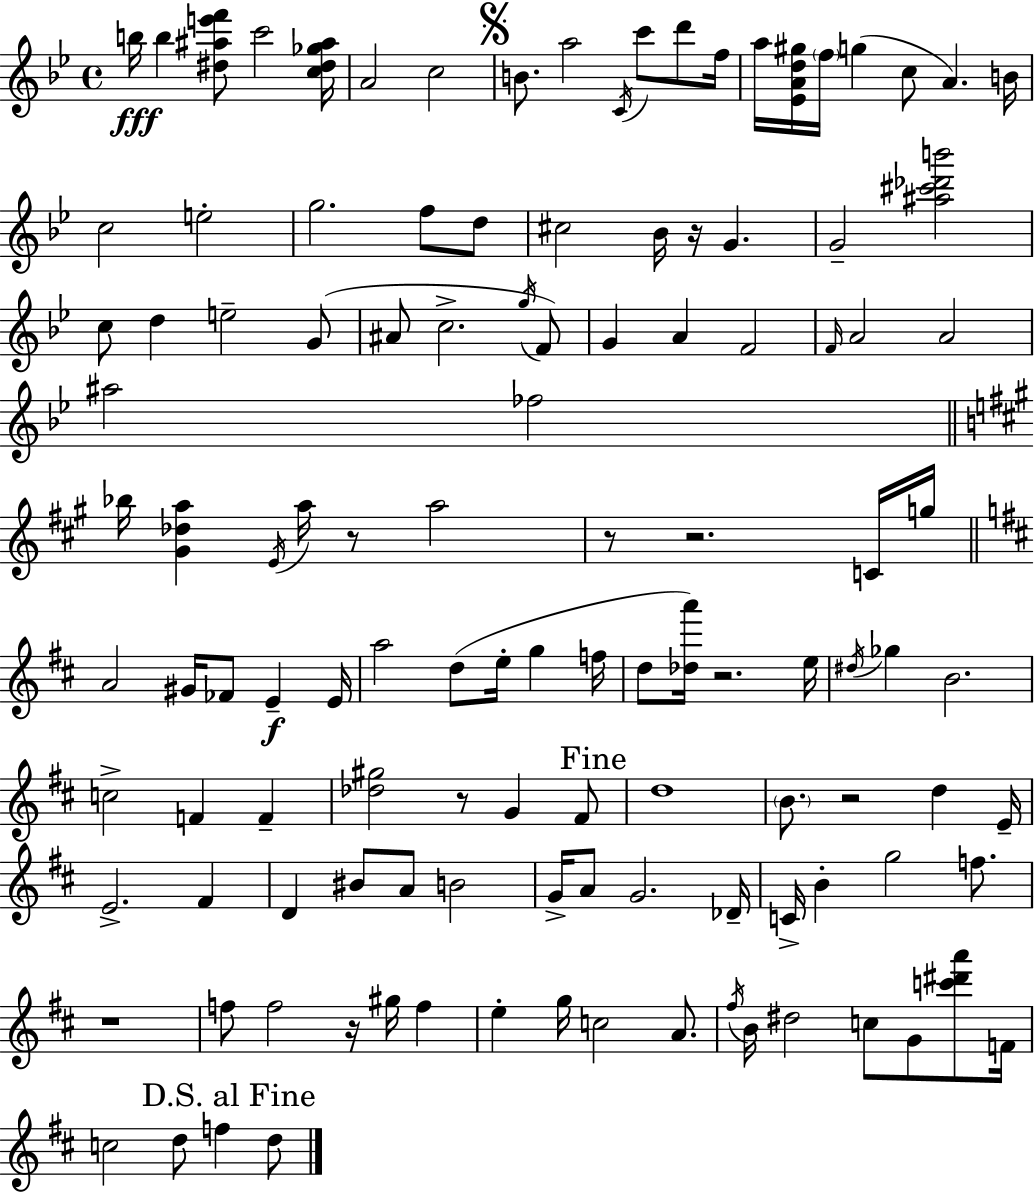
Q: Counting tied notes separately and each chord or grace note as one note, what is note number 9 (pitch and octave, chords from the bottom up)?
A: A5